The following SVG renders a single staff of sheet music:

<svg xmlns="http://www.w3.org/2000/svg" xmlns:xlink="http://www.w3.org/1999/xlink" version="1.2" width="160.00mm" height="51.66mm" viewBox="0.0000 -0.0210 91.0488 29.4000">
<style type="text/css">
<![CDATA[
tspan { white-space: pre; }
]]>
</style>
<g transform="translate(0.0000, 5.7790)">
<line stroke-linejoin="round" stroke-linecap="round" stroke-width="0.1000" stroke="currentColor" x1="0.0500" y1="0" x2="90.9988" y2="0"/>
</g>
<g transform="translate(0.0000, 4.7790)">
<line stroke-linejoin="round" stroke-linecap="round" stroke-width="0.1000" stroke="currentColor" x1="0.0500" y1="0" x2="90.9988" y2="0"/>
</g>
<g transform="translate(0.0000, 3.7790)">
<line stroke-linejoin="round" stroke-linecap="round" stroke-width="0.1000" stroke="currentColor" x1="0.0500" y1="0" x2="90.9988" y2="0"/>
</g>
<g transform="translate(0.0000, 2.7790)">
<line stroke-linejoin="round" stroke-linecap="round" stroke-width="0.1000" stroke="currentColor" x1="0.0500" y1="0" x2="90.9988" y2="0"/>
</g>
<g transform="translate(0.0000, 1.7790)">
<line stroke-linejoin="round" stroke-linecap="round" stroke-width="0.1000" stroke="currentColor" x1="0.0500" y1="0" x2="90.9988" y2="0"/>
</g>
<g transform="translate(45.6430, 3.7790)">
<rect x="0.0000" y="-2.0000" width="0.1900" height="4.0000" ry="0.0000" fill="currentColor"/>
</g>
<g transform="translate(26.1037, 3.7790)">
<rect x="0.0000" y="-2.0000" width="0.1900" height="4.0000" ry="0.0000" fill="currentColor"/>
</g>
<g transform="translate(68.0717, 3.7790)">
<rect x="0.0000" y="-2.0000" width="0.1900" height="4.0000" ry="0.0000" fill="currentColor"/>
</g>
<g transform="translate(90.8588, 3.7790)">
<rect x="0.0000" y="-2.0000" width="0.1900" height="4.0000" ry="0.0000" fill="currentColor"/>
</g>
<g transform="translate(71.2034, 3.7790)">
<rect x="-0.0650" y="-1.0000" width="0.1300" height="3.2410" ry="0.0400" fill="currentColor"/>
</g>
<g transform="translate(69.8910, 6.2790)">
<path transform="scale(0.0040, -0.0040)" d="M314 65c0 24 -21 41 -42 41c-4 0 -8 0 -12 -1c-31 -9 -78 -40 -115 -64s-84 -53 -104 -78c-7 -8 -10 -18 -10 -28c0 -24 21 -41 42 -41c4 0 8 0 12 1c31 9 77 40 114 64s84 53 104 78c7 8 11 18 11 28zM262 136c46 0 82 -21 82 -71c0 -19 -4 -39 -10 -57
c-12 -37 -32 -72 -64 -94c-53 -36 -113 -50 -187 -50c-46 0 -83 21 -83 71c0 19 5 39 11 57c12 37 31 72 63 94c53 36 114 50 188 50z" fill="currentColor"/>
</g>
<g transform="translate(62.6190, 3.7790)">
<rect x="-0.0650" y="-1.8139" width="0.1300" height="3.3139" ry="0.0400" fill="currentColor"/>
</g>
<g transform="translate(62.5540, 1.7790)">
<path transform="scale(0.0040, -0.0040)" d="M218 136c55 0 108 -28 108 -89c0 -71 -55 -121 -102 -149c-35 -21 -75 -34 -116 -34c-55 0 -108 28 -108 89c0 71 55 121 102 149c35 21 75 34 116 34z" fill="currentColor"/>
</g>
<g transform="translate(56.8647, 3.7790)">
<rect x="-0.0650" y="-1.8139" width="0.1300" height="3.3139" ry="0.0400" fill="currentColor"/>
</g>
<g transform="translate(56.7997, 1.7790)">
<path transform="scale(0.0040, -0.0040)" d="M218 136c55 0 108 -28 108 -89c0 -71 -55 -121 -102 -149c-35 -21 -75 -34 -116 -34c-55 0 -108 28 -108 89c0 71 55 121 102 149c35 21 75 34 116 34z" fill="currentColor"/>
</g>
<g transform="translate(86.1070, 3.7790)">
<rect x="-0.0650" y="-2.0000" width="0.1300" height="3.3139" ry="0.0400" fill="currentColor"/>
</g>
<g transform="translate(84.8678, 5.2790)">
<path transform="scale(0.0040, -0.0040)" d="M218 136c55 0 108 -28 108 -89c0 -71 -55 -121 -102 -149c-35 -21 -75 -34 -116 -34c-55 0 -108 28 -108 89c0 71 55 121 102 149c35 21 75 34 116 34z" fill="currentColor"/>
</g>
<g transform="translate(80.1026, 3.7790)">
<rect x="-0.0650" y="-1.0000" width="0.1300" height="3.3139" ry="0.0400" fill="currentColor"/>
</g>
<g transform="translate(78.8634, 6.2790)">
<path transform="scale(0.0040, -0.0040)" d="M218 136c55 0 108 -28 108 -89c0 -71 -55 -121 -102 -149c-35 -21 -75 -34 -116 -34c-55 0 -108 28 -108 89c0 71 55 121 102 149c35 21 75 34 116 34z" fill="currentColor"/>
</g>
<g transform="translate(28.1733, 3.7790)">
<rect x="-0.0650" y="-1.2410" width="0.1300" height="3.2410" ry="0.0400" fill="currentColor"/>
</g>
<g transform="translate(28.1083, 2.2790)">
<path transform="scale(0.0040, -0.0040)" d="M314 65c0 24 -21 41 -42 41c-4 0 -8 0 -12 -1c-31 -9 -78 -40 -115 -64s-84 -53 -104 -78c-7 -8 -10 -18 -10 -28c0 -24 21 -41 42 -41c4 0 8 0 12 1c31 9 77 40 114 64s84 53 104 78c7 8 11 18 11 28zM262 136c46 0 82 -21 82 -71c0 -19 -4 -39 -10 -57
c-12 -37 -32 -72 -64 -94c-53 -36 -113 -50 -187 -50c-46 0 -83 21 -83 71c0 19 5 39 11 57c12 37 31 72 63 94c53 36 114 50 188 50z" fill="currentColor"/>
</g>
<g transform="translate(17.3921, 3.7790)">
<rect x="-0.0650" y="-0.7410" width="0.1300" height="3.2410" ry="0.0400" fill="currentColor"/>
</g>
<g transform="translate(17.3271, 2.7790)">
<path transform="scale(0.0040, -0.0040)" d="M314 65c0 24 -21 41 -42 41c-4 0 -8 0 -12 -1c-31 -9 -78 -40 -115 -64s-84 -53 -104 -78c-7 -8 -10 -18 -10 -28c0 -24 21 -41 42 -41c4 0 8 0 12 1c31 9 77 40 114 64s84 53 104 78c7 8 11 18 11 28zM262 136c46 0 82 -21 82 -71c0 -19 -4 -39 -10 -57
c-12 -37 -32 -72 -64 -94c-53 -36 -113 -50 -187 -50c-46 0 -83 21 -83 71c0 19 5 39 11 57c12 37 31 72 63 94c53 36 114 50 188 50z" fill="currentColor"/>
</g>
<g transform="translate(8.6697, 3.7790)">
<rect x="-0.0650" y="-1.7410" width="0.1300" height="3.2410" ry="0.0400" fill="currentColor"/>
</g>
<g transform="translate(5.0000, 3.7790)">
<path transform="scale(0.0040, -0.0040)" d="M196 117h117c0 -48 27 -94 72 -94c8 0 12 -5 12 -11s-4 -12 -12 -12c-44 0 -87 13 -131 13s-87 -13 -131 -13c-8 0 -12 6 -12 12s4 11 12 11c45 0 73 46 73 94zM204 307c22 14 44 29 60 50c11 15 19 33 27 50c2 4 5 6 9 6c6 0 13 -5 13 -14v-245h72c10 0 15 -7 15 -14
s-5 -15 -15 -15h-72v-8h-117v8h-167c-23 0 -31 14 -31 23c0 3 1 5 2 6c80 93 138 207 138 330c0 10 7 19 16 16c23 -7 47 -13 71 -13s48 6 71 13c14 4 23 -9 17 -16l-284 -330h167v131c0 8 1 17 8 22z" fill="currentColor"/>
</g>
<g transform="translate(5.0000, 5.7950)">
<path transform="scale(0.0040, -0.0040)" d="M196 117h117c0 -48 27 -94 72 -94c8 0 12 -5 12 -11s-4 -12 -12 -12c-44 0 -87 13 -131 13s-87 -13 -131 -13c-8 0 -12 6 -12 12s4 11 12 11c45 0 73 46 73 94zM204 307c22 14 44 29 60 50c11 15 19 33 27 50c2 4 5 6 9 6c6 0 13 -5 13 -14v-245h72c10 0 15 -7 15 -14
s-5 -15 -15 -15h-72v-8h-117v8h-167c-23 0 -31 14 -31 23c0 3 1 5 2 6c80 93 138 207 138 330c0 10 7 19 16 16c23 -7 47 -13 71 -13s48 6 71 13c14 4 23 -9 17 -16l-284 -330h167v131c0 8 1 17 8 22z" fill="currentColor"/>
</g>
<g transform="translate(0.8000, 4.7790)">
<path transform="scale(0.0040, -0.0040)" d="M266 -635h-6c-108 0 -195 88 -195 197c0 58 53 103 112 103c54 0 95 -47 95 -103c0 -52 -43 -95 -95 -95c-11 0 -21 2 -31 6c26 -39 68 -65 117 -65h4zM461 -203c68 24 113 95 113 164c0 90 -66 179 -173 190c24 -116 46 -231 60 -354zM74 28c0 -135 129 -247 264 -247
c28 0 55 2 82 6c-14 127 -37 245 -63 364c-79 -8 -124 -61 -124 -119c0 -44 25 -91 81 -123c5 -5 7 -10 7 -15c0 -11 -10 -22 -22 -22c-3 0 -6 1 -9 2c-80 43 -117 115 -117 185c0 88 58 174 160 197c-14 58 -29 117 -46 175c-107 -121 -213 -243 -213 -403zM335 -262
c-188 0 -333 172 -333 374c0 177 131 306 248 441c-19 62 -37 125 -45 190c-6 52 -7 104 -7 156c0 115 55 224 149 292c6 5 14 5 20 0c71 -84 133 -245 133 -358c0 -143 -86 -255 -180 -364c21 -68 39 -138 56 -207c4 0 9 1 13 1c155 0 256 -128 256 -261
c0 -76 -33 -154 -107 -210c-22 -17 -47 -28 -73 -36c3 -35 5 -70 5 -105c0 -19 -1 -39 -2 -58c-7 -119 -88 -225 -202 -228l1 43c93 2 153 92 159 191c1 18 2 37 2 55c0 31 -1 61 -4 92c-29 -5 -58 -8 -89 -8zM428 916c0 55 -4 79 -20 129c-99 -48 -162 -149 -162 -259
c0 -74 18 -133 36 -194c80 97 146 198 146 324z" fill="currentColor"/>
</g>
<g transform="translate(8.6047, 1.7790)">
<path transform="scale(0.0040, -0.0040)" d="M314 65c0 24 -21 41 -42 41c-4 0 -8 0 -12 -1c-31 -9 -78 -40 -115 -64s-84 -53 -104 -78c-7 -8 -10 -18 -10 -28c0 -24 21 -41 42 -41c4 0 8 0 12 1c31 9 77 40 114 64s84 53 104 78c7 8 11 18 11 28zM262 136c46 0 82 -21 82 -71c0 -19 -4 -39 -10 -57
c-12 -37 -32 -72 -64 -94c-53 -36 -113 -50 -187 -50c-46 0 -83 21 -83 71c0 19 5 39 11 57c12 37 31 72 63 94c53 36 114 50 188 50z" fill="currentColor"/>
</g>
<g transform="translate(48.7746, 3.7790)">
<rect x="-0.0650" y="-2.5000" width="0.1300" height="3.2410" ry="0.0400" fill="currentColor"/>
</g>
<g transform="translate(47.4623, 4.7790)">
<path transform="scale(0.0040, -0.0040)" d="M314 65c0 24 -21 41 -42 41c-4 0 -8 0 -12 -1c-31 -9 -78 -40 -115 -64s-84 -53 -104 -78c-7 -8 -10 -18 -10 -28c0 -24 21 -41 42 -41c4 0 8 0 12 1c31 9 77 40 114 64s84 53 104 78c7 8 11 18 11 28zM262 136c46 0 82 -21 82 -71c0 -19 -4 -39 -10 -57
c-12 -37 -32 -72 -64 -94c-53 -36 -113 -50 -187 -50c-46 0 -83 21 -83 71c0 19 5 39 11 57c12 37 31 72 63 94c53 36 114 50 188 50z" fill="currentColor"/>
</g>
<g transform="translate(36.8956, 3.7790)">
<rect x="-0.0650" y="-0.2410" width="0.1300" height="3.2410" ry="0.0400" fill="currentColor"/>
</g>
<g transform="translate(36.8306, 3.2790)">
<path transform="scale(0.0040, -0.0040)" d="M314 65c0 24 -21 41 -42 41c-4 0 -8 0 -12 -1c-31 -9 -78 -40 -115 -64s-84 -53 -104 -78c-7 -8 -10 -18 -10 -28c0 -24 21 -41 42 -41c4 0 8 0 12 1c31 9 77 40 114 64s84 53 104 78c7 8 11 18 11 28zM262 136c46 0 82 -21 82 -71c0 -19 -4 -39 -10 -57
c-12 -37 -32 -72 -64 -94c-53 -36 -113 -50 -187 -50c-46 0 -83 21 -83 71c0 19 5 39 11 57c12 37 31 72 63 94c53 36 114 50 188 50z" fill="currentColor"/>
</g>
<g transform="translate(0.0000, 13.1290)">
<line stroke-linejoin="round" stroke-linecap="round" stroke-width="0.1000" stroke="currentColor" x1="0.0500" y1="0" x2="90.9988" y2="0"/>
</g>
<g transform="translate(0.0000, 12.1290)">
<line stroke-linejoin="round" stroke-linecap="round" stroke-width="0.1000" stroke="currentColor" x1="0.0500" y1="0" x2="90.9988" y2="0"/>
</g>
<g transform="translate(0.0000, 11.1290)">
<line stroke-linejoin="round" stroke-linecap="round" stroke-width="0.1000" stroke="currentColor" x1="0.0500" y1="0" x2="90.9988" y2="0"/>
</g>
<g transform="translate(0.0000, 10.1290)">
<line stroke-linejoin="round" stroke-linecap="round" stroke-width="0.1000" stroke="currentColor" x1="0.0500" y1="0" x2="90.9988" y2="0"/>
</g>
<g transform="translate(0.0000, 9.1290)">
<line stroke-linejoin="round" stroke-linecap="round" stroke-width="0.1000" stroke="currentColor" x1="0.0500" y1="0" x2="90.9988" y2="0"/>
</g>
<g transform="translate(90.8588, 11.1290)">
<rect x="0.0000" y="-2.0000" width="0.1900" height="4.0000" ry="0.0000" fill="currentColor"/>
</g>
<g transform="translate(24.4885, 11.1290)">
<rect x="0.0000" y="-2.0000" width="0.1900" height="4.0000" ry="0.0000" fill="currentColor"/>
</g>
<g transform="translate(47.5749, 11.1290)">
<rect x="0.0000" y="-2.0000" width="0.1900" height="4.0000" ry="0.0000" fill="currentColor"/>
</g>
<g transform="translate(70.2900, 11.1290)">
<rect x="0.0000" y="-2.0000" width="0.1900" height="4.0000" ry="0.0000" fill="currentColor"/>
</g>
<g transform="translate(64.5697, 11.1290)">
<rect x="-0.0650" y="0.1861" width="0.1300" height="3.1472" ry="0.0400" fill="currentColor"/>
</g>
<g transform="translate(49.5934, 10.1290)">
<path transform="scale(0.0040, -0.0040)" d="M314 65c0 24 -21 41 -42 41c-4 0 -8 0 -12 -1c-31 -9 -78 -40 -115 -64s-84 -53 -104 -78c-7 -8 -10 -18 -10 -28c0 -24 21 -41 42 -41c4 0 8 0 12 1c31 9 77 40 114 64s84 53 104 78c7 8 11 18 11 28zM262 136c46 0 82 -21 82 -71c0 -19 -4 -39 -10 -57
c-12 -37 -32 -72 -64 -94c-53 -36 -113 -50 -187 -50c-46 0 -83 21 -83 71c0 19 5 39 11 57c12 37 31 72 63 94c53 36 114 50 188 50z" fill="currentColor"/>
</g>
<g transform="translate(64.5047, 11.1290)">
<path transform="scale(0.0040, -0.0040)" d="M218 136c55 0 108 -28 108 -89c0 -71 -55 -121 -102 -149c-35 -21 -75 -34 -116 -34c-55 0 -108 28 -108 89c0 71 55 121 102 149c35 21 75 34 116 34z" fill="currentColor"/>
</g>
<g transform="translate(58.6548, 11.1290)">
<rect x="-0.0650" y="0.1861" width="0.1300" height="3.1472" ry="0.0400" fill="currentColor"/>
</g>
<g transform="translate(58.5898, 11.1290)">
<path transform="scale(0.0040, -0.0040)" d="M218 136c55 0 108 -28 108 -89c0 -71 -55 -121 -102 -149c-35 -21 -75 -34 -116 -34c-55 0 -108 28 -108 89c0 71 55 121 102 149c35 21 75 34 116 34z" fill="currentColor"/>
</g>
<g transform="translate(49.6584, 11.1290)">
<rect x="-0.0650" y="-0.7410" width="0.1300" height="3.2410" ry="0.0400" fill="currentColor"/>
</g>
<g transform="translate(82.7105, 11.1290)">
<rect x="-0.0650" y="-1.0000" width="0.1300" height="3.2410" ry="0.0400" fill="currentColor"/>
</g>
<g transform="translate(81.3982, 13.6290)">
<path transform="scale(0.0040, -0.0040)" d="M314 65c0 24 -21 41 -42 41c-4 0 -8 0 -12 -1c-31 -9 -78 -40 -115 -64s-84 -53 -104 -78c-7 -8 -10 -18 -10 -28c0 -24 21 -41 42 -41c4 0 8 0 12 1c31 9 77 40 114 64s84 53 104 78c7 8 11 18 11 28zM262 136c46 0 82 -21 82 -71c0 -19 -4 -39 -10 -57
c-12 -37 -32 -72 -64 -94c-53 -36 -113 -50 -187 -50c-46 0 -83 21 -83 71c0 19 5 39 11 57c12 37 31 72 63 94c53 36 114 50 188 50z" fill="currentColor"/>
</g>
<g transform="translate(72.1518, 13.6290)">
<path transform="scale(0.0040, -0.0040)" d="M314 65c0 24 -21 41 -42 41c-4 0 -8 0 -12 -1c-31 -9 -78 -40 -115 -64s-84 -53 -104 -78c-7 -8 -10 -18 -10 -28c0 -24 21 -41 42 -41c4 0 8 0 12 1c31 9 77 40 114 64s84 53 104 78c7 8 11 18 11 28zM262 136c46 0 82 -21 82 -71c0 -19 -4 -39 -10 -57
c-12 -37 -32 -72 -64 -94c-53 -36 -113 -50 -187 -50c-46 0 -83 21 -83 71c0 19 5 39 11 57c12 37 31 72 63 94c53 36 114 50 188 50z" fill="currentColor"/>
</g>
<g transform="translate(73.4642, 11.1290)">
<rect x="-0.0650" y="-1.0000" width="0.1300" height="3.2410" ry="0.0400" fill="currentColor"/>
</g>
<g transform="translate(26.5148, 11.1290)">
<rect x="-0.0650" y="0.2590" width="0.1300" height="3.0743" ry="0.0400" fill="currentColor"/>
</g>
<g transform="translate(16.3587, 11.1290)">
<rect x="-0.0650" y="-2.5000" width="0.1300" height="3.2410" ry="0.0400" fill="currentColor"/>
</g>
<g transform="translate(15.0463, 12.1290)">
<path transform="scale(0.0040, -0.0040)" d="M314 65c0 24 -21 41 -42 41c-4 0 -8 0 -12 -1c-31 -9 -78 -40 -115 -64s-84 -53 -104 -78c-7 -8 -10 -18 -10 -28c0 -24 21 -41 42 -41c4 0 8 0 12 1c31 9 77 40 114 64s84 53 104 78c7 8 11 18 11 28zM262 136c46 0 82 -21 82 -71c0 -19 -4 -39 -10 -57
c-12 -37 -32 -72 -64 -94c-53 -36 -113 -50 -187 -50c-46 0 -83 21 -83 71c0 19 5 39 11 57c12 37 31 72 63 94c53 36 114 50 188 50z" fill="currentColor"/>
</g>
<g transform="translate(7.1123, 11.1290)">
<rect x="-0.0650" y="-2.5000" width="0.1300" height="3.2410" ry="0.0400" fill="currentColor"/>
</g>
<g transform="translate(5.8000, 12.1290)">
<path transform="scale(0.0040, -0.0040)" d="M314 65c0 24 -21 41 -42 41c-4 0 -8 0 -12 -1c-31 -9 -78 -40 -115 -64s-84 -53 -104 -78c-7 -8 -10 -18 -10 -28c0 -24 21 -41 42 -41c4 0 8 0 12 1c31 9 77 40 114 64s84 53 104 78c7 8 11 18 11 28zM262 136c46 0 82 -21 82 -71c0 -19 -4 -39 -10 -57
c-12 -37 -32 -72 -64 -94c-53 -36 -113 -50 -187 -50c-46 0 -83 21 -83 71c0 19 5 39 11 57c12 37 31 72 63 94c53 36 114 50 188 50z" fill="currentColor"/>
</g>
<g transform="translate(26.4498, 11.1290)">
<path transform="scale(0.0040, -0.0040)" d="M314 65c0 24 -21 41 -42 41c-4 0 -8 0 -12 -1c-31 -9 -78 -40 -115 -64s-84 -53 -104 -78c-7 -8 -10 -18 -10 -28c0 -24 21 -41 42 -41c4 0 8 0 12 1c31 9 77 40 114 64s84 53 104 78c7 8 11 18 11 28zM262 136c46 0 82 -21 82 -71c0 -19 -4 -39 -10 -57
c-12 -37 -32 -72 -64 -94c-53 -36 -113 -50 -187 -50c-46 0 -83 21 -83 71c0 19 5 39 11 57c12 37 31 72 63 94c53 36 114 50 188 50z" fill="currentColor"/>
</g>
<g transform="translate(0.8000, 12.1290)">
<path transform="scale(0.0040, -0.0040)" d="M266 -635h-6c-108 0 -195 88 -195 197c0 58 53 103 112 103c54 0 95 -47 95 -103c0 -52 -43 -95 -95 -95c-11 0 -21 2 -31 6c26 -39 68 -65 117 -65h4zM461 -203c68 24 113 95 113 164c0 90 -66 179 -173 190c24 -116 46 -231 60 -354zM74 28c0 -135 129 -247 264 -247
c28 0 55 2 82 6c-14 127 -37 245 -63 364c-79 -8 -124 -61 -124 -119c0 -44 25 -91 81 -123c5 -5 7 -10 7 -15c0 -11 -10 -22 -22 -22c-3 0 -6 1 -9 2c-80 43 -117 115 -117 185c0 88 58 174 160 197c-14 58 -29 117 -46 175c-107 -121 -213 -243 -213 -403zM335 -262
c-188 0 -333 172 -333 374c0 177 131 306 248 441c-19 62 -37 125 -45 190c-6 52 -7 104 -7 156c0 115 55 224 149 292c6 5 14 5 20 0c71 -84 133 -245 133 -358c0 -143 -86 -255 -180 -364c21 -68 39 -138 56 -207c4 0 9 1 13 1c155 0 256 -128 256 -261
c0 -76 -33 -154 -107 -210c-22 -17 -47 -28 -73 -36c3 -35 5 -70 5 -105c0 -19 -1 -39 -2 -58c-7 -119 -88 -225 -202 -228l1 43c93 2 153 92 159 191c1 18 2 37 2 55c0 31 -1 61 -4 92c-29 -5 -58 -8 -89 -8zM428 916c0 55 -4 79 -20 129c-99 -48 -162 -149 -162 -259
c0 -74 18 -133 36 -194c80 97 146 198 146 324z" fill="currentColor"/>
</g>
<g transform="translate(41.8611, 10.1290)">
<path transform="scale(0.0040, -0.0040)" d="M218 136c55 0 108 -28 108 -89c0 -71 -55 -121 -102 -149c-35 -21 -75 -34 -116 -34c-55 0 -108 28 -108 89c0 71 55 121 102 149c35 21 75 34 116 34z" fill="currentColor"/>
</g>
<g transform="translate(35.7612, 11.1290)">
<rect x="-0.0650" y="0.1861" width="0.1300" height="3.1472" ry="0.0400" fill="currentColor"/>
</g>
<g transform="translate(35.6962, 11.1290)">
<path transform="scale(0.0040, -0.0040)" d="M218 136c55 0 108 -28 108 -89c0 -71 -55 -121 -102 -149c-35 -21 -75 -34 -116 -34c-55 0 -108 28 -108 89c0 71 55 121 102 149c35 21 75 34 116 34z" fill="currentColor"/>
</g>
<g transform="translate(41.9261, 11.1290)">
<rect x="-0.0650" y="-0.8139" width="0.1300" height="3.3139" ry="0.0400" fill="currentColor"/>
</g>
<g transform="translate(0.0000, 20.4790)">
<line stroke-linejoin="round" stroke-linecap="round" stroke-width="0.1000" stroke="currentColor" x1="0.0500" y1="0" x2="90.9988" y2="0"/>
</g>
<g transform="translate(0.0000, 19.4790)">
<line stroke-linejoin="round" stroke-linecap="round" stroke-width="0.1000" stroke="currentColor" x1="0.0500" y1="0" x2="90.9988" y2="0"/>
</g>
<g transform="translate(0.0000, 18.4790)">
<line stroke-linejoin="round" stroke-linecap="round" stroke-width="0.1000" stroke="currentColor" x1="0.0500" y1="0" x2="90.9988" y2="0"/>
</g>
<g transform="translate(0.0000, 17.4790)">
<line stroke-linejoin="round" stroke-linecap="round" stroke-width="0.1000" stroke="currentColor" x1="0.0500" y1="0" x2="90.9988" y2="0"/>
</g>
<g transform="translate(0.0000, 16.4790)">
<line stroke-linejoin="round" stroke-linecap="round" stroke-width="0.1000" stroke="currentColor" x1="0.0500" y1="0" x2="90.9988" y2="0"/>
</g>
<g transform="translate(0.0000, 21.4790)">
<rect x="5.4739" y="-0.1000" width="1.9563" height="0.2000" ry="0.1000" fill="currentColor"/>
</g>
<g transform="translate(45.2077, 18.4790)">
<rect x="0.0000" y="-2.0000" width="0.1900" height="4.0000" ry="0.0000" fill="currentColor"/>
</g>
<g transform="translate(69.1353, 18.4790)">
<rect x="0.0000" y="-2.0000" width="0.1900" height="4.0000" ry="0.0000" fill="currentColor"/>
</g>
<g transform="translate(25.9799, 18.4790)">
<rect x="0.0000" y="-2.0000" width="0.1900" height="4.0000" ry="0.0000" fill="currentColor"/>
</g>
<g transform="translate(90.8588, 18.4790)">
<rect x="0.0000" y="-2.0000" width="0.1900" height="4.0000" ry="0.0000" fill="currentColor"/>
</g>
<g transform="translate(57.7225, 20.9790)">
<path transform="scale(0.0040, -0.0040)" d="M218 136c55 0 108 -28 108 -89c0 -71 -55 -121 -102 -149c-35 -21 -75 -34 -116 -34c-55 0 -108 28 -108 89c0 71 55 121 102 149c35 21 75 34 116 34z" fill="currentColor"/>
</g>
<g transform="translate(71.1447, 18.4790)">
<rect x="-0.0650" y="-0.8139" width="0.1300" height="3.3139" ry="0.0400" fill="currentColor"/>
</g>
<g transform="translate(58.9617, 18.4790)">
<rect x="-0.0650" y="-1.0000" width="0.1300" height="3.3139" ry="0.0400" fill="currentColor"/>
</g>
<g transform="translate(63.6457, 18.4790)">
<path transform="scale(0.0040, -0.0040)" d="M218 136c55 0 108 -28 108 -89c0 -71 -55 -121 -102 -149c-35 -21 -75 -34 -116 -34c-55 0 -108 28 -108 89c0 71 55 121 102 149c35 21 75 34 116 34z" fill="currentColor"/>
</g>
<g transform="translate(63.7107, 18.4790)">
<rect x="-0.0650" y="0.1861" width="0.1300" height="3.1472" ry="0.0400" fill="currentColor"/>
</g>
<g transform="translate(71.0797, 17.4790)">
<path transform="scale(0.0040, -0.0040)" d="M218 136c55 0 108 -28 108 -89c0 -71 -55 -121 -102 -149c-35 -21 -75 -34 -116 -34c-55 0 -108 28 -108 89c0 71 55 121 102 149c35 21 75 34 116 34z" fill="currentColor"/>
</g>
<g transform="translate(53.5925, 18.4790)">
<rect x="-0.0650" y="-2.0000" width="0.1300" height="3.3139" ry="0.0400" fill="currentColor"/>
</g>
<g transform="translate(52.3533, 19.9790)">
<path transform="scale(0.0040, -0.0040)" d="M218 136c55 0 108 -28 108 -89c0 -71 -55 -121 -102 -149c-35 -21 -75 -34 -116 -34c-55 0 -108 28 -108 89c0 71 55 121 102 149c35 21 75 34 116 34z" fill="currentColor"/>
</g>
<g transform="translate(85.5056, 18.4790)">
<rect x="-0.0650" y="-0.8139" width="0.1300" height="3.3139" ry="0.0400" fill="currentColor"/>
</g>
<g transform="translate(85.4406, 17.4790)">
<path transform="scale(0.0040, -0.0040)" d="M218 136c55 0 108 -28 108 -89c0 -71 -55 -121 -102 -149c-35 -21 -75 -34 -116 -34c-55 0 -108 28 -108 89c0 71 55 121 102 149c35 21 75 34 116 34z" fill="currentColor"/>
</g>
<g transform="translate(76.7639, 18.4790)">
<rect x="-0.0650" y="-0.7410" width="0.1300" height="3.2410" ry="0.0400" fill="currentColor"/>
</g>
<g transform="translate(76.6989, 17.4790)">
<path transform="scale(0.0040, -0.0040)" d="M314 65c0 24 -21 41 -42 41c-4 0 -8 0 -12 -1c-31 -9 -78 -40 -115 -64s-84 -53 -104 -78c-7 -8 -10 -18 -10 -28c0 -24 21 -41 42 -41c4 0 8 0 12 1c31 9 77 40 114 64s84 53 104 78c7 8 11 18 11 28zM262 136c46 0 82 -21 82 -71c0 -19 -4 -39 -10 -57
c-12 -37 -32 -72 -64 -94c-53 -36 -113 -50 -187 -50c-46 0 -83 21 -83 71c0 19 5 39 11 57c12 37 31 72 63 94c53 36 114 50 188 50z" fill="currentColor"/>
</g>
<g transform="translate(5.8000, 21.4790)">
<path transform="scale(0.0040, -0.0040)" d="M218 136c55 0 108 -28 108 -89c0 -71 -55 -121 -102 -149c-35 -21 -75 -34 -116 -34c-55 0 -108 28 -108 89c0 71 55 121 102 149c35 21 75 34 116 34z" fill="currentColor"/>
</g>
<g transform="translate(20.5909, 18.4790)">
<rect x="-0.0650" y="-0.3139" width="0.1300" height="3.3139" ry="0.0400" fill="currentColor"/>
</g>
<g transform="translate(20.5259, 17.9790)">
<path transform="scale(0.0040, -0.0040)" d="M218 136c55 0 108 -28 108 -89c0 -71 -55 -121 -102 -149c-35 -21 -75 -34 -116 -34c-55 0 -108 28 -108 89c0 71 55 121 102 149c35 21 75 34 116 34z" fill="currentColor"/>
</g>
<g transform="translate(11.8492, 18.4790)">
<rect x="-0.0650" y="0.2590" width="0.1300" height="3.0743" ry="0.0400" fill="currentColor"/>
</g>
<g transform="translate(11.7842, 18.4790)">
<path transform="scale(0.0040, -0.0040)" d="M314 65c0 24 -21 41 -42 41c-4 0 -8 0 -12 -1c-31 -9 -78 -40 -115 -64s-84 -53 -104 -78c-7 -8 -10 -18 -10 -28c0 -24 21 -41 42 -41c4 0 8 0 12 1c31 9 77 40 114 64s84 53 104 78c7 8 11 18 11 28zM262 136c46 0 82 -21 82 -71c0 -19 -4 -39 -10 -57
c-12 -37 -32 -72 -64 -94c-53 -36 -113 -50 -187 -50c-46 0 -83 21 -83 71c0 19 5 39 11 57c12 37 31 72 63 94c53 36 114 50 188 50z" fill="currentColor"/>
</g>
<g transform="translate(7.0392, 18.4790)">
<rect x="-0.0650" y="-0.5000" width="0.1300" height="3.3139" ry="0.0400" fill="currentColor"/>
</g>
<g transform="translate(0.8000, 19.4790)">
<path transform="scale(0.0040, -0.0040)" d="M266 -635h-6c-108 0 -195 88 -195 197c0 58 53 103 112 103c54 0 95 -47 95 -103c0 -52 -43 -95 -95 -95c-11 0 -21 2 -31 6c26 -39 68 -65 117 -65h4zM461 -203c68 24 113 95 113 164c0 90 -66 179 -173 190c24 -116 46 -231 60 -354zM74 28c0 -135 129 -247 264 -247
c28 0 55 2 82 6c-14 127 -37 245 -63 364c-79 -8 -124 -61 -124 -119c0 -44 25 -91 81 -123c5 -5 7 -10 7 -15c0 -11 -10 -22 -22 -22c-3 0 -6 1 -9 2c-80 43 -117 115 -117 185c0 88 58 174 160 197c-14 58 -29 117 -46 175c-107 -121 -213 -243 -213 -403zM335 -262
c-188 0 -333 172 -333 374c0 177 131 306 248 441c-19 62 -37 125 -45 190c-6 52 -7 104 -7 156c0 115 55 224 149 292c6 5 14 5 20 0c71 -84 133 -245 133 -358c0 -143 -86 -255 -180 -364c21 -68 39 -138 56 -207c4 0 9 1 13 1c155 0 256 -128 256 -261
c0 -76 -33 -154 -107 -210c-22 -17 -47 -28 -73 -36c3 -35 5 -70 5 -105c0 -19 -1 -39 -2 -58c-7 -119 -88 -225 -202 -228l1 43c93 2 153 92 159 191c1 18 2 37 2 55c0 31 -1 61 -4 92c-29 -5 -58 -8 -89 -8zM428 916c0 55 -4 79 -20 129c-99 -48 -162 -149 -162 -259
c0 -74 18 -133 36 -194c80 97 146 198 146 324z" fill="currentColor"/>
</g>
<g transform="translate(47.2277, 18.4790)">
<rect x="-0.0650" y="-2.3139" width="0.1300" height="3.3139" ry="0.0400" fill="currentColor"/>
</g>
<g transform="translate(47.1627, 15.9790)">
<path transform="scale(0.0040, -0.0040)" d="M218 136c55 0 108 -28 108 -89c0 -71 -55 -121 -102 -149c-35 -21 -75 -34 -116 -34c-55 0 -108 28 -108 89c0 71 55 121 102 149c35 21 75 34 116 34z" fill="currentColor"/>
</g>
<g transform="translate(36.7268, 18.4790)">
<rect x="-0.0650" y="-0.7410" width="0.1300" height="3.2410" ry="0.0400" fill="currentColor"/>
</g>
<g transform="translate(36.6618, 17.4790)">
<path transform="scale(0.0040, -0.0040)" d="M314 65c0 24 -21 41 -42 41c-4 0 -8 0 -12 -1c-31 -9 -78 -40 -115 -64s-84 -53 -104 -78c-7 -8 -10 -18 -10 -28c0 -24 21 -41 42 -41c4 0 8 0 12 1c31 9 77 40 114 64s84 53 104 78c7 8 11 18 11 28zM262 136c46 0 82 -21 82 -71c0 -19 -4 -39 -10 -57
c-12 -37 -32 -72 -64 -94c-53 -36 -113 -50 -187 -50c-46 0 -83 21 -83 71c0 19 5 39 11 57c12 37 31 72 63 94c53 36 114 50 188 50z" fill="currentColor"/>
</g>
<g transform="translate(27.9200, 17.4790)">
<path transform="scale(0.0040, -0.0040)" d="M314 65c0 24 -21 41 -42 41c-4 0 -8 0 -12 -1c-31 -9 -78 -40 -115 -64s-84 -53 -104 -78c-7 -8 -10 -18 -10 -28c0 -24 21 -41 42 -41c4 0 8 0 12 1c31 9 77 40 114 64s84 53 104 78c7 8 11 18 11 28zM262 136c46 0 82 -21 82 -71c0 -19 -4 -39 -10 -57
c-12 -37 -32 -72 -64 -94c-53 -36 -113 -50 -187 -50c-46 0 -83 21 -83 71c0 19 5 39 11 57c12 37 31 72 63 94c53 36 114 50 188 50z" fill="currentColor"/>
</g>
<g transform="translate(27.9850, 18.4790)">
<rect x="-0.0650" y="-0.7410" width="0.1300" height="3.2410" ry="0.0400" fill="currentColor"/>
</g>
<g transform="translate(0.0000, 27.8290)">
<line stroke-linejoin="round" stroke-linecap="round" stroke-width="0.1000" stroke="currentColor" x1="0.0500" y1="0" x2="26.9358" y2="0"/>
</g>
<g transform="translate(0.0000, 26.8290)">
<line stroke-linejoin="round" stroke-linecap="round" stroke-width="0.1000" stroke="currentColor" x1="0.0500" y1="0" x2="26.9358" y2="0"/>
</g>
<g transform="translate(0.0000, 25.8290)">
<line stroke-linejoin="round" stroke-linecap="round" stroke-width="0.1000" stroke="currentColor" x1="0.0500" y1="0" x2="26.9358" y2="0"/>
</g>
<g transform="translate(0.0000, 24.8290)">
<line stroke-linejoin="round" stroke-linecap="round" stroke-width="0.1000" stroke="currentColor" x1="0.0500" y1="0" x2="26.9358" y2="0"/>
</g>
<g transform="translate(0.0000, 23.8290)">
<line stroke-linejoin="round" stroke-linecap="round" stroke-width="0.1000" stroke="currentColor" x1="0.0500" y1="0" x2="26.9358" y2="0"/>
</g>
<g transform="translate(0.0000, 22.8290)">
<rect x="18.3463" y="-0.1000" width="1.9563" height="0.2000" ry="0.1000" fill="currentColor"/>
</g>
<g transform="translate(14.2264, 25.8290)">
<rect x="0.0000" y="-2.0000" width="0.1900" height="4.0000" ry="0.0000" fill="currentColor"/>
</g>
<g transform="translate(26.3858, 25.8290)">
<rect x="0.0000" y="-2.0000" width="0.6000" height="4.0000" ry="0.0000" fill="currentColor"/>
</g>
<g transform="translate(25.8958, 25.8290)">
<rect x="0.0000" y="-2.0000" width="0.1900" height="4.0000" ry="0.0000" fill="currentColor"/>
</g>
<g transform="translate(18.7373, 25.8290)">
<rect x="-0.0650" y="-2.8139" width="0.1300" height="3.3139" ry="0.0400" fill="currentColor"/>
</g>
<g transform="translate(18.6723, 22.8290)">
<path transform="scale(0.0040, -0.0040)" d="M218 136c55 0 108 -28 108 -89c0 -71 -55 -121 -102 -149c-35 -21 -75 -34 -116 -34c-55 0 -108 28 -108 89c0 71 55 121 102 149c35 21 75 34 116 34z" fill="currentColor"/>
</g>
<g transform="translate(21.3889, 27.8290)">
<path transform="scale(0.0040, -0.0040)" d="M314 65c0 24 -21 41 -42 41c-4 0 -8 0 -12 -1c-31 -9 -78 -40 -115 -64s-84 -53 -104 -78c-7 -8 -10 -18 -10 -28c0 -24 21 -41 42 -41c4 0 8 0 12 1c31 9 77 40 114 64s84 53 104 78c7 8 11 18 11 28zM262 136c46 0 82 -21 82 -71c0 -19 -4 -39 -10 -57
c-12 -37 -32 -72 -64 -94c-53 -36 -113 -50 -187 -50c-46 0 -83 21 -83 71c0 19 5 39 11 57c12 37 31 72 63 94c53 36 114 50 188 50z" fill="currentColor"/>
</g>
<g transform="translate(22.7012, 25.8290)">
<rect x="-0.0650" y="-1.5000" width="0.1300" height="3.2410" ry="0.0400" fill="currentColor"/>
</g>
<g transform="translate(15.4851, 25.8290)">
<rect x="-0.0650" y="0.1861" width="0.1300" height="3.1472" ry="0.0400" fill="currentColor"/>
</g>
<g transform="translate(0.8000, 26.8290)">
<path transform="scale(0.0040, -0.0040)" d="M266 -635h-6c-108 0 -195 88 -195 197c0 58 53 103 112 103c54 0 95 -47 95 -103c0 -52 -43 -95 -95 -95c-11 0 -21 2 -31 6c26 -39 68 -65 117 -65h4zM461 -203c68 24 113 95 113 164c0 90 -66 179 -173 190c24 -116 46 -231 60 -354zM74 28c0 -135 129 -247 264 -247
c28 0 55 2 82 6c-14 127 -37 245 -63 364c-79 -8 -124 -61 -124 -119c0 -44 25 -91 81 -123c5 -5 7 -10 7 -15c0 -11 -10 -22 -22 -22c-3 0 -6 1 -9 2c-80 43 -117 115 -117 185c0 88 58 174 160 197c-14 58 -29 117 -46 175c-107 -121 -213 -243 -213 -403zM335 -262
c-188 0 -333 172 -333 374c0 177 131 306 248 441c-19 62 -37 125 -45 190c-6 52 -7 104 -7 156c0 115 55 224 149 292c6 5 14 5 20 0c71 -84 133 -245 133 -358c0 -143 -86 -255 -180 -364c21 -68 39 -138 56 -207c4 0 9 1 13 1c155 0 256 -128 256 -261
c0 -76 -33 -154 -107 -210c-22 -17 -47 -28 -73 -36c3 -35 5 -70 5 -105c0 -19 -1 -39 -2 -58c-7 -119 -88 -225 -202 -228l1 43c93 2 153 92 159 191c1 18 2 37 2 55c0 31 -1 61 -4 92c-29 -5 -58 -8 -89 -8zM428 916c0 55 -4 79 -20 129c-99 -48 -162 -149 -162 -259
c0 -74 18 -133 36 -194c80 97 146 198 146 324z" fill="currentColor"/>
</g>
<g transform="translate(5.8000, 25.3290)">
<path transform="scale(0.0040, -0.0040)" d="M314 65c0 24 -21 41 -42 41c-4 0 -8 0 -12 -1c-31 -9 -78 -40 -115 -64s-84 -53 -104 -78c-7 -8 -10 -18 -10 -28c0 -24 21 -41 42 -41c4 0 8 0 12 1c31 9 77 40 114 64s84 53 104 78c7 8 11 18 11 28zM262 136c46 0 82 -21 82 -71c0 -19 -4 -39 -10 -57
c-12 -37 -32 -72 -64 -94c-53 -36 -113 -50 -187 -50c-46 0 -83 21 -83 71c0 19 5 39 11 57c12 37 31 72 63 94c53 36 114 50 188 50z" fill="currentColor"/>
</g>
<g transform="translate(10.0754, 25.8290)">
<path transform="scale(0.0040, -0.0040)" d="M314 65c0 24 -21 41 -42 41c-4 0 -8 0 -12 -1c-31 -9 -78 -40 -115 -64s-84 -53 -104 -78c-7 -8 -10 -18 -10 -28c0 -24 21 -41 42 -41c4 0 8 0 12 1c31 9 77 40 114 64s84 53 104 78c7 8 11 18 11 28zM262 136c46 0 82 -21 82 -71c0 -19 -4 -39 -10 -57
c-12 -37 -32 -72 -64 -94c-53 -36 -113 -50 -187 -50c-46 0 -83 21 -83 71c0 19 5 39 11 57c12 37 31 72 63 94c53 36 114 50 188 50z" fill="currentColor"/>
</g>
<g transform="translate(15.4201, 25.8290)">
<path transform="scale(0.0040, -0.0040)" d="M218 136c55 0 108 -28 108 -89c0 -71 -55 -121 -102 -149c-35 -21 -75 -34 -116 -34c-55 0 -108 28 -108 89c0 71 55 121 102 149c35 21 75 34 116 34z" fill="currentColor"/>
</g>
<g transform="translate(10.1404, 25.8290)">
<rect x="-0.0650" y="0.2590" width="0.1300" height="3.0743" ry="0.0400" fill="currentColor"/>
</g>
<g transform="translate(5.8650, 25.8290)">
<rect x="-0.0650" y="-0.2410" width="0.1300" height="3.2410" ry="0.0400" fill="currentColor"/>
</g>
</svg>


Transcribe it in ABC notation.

X:1
T:
M:4/4
L:1/8
K:C
f4 d4 | e4 c4 | G4 f2 f2 | D4 D2 F2 |
G4 G4 | B4 B2 d2 | d4 B2 B2 | D4 D4 |
C2 B4 c2 | d4 d4 | g2 F2 D2 B2 | d2 d4 d2 |
c4 B4 | B2 a2 E4 |]